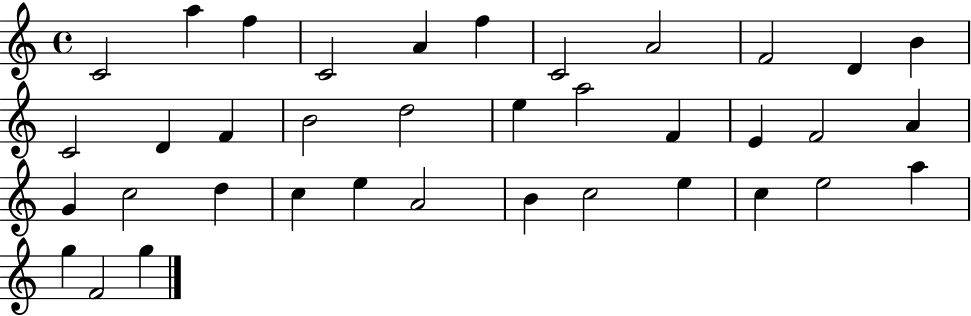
C4/h A5/q F5/q C4/h A4/q F5/q C4/h A4/h F4/h D4/q B4/q C4/h D4/q F4/q B4/h D5/h E5/q A5/h F4/q E4/q F4/h A4/q G4/q C5/h D5/q C5/q E5/q A4/h B4/q C5/h E5/q C5/q E5/h A5/q G5/q F4/h G5/q